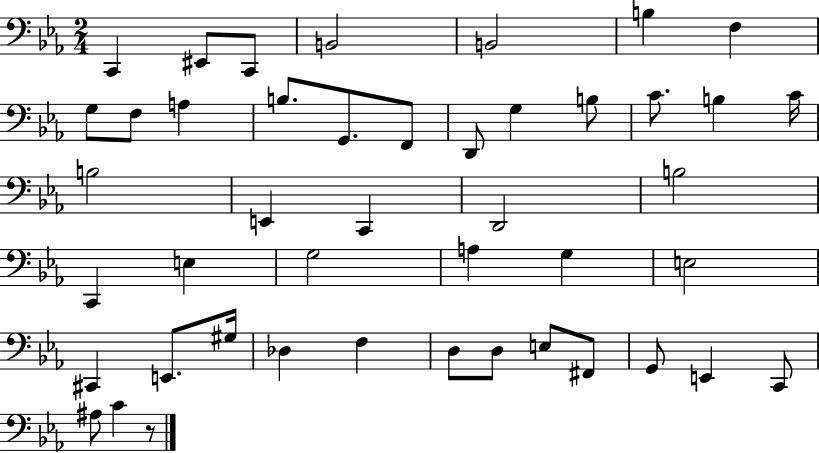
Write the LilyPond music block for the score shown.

{
  \clef bass
  \numericTimeSignature
  \time 2/4
  \key ees \major
  c,4 eis,8 c,8 | b,2 | b,2 | b4 f4 | \break g8 f8 a4 | b8. g,8. f,8 | d,8 g4 b8 | c'8. b4 c'16 | \break b2 | e,4 c,4 | d,2 | b2 | \break c,4 e4 | g2 | a4 g4 | e2 | \break cis,4 e,8. gis16 | des4 f4 | d8 d8 e8 fis,8 | g,8 e,4 c,8 | \break ais8 c'4 r8 | \bar "|."
}